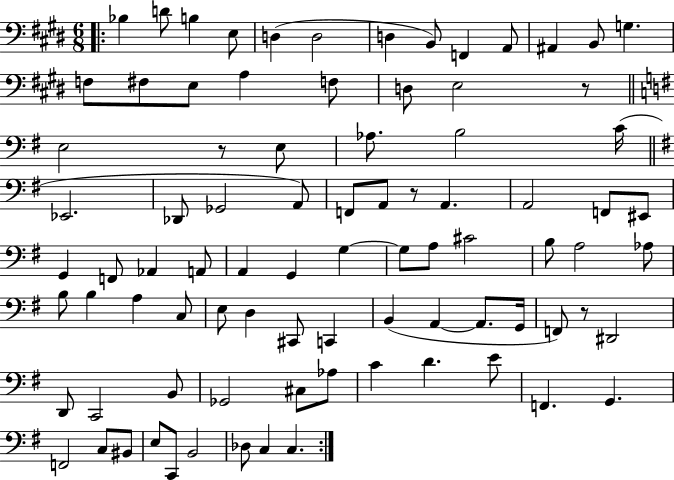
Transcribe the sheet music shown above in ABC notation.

X:1
T:
M:6/8
L:1/8
K:E clef=bass
|: _B,2 =D =B,2 E, | (=D,2 =D,4 | =D,2 B,,) =F,,2 A,, | ^A,,2 B,, =G,3 |
=F, ^F, E, A,2 =F, | =D, E,4 z ||
K:Em clef=bass
E,4 z E, | _A,3/2 B,4 (C/2 ||
K:G clef=bass
_E,,6 | _D,, _G,,4 A,,) | =F,, A,, z A,,3 | A,,4 =F,, ^E,, |
G,,2 =F,, _A,,2 =A,, | A,,2 G,,2 G,2- | G, A, ^C4 | B, A,4 _A, |
B, B,2 A,2 C, | E, D,2 ^C,, =C,,2 | (B,,2 A,,2- A,,3/2 G,,/2 | =F,,) z ^D,,4 |
D,, C,,4 B,, | _G,,4 ^C, _A, | C2 D3 E | =F,,3 G,,3 |
=F,,4 C, ^B,, | E, C,, B,,4 | _D, C,2 C,3 :|